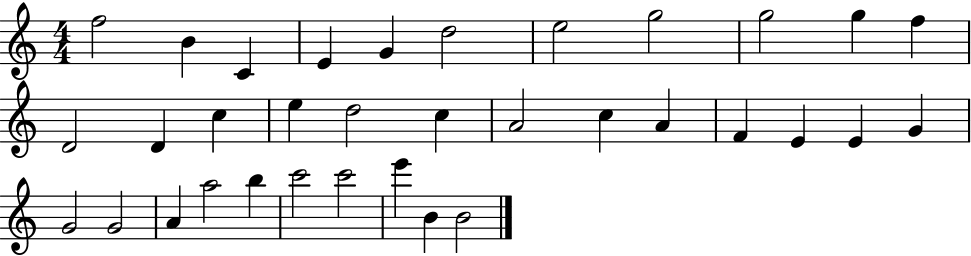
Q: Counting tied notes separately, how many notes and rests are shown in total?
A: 34